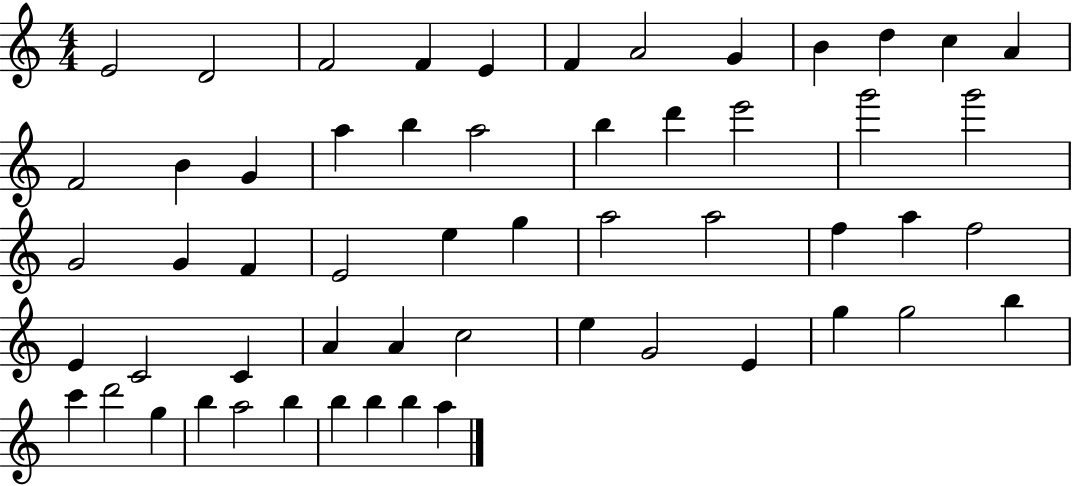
{
  \clef treble
  \numericTimeSignature
  \time 4/4
  \key c \major
  e'2 d'2 | f'2 f'4 e'4 | f'4 a'2 g'4 | b'4 d''4 c''4 a'4 | \break f'2 b'4 g'4 | a''4 b''4 a''2 | b''4 d'''4 e'''2 | g'''2 g'''2 | \break g'2 g'4 f'4 | e'2 e''4 g''4 | a''2 a''2 | f''4 a''4 f''2 | \break e'4 c'2 c'4 | a'4 a'4 c''2 | e''4 g'2 e'4 | g''4 g''2 b''4 | \break c'''4 d'''2 g''4 | b''4 a''2 b''4 | b''4 b''4 b''4 a''4 | \bar "|."
}